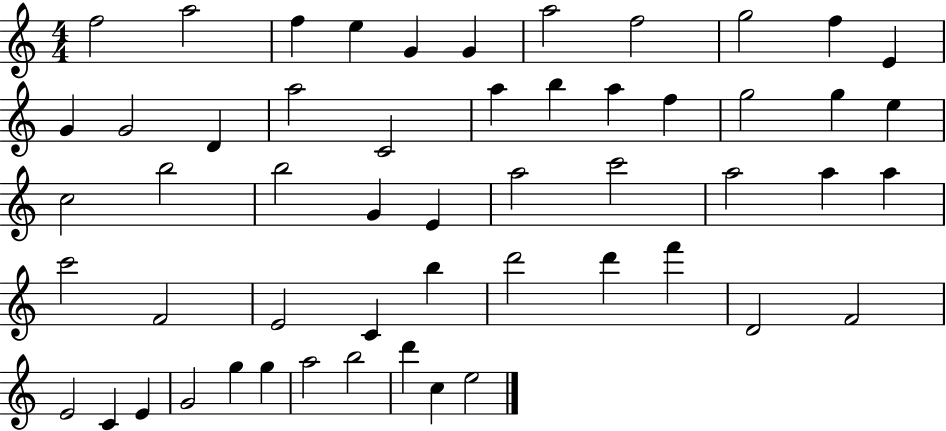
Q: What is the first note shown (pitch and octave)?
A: F5